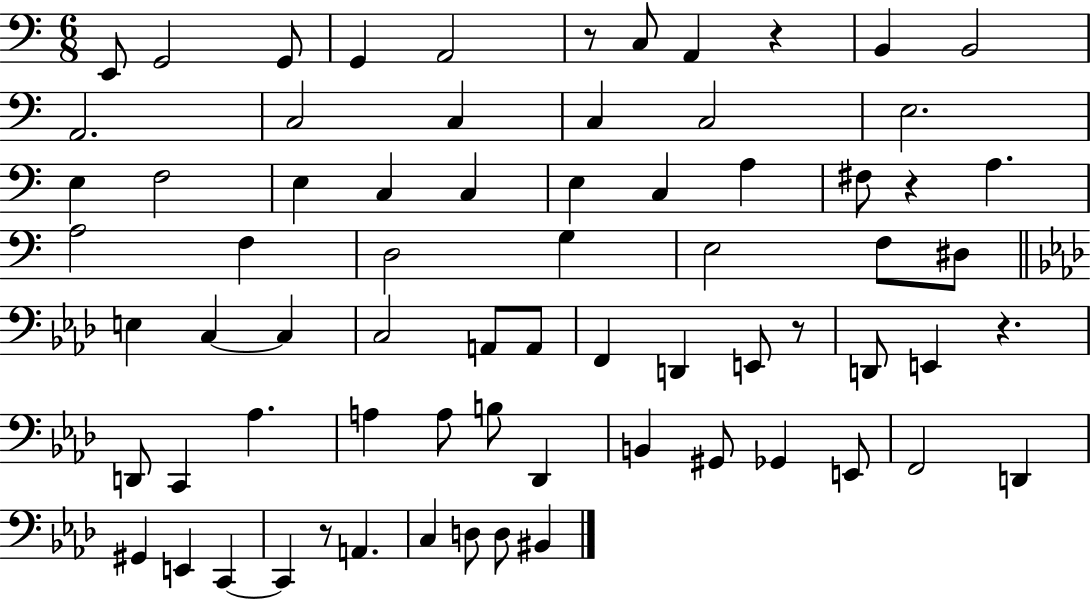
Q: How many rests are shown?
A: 6